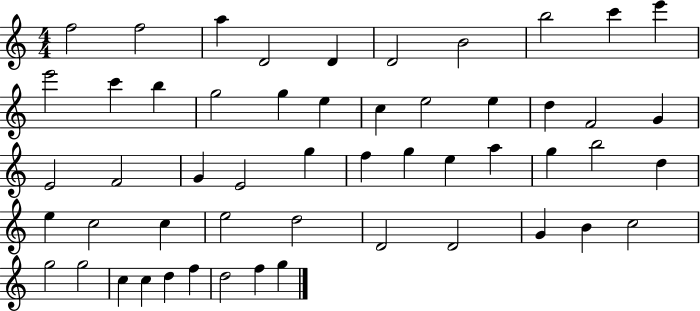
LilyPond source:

{
  \clef treble
  \numericTimeSignature
  \time 4/4
  \key c \major
  f''2 f''2 | a''4 d'2 d'4 | d'2 b'2 | b''2 c'''4 e'''4 | \break e'''2 c'''4 b''4 | g''2 g''4 e''4 | c''4 e''2 e''4 | d''4 f'2 g'4 | \break e'2 f'2 | g'4 e'2 g''4 | f''4 g''4 e''4 a''4 | g''4 b''2 d''4 | \break e''4 c''2 c''4 | e''2 d''2 | d'2 d'2 | g'4 b'4 c''2 | \break g''2 g''2 | c''4 c''4 d''4 f''4 | d''2 f''4 g''4 | \bar "|."
}